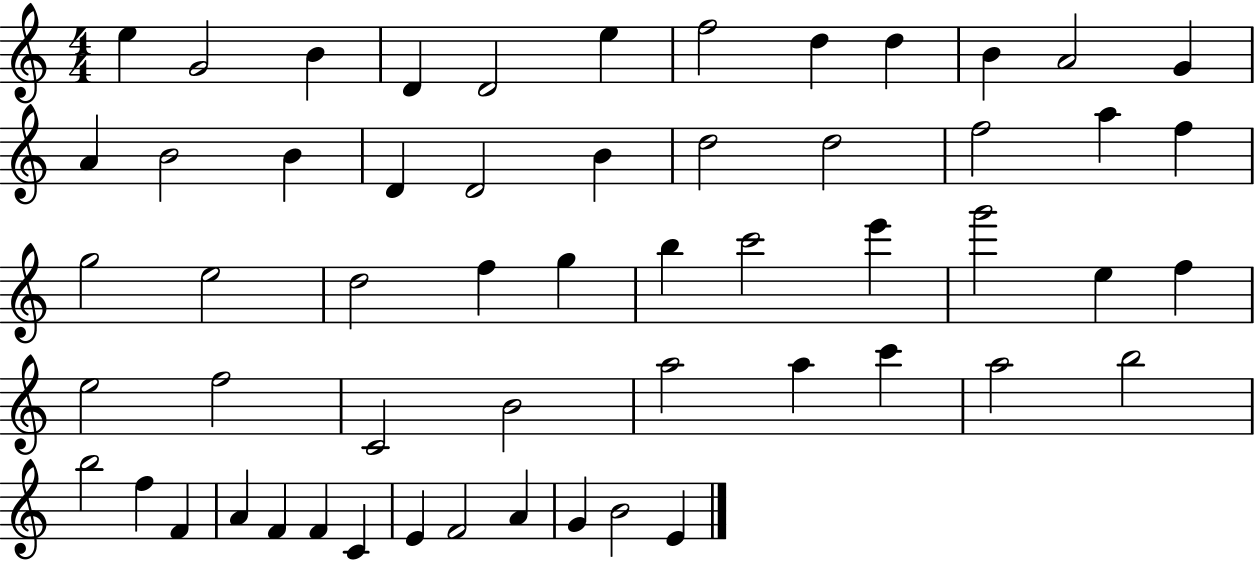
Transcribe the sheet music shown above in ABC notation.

X:1
T:
M:4/4
L:1/8
K:C
e2 G4 B2 | D2 D4 e2 | f4 d2 d2 | B2 A4 G2 |
A2 B4 B2 | D2 D4 B2 | d4 d4 | f4 a2 f2 |
g4 e4 | d4 f2 g2 | b2 c'4 e'2 | g'4 e2 f2 |
e4 f4 | C4 B4 | a4 a2 c'2 | a4 b4 |
b4 f2 F2 | A2 F2 F2 C2 | E2 F4 A2 | G2 B4 E2 |]